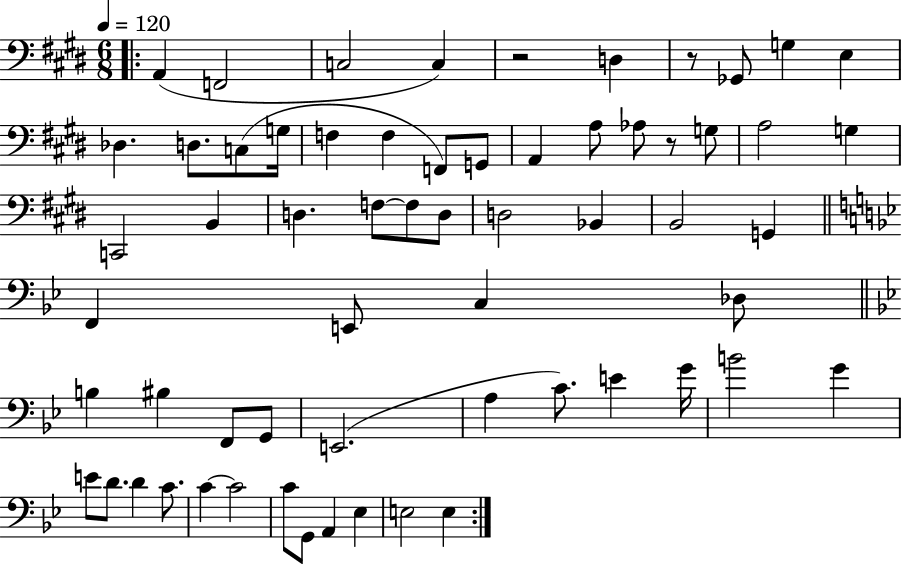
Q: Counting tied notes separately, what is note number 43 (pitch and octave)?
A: C4